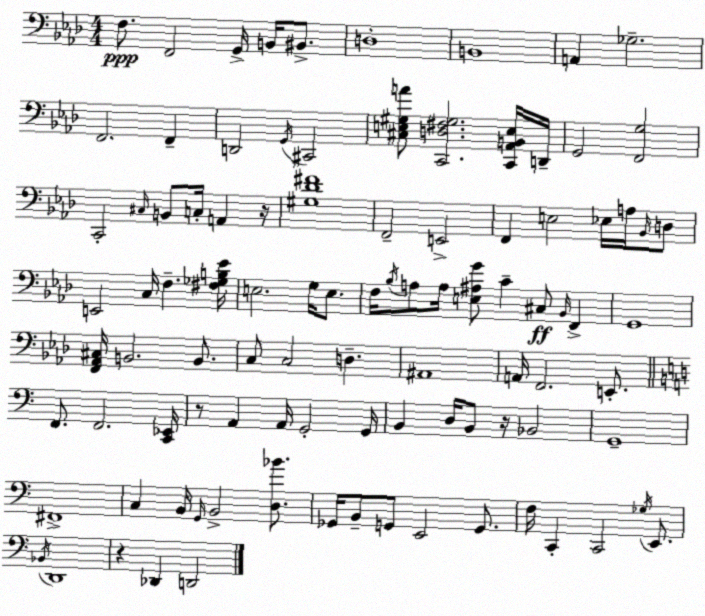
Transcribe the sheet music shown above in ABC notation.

X:1
T:
M:4/4
L:1/8
K:Ab clef=bass
!ppp!F,3/2 F,,4 !accent!G,,/2 =B,,/2 !accent!^B,,3/2 | .=D,8 | =B,,8 | =A,,2 !tenuto!_G,6 |
F,,6 !tenuto!F,,2 | =D,,4 {/G,,/2} ^C,,4 | [^C,=E,^G,=A] [=C,,=D,^F,^G,]6 [=C,,_A,,=B,,=E,]/2 !tenuto!=D,,/2 | G,,4 [F,,G,]4 |
.C,,4 {^C,/2} =B,, .=C,/2 =A,,2 z/2 | [^G,D^F]8 | !tenuto!F,,4 !accent!=E,,4 | F,,2 =E,4 _E,/2 =A,/2 {B,,/2} =D, |
=E,,4 C,/2 !tenuto!F,3 [^F,_G,=B,_E]/2 | =E,6 G,/2 =E,3/2 | F,/2 {/B,/2} =A, =A,/2 [=E,^A,G] !tenuto!C2 !ff!^C, {B,,/2} !accent!F,,2 | G,,8 |
[F,,A,,^C,]/2 =B,,6 =B,,3/2 | C, C,4 !tenuto!=D,3 | ^A,,8 | =A,,/2 F,,6 .=E,,3/2 ||
K:C clef=bass
F,,3/2 F,,6 [C,,_E,,]/2 | z A,,2 A,,/2 .G,,4 G,,/2 | B,,2 D,/2 B,, z/2 _B,,4 | !tenuto!G,,8 |
!accent!^F,,8 | C,2 B,,/2 {G,,/2} !accent!B,,4 [D,_B]3/2 | _G,,/2 !tenuto!B,, =G,, E,,4 =G,,3/2 | F,/2 .C,,2 C,,4 {/_G,/2} E,,3/2 |
{/_B,,/2} D,,8 | z2 _D,,2 =D,,4 |]